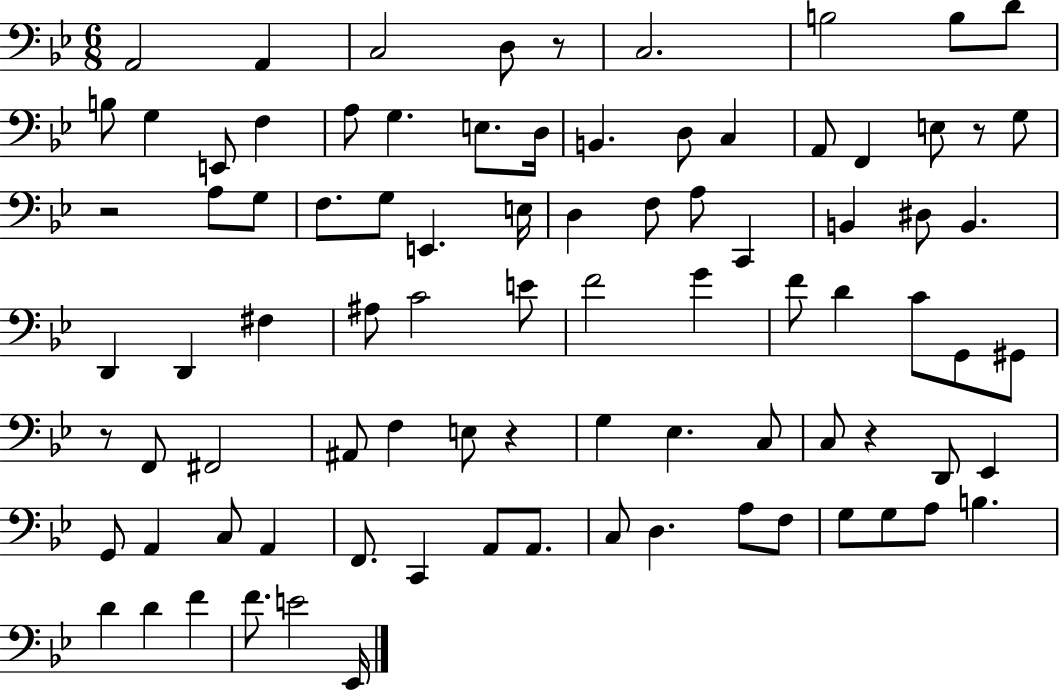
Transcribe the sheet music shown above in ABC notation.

X:1
T:
M:6/8
L:1/8
K:Bb clef=bass
A,,4 A,,2 | C,4 D, z | C,6 | =B,4 =B, D |
=B, G,2 =E,, F,2 | A, G,3 =E,3/2 D,/2 | =B,,3 D, C,2 | A,, F,,2 =E, z G, |
z4 A, G, | F,3/2 G, =E,,3 =E,/2 | D,2 F, A, C,,2 | =B,,2 ^D, =B,,3 |
D,,2 D,,2 ^F,2 | ^A, C4 =E | F4 G2 | F D2 C G,, ^G,, |
z F,, ^F,,4 | ^A,, F,2 =E, z2 | G,2 E,3 C, | C, z2 D,, E,,2 |
G,, A,,2 C, A,,2 | F,,3/2 C,,2 A,, A,,3/2 | C, D,3 A, F, | G, G, A, =B,3 |
D2 D2 F2 | F3/2 =E4 _E,,/2 |]